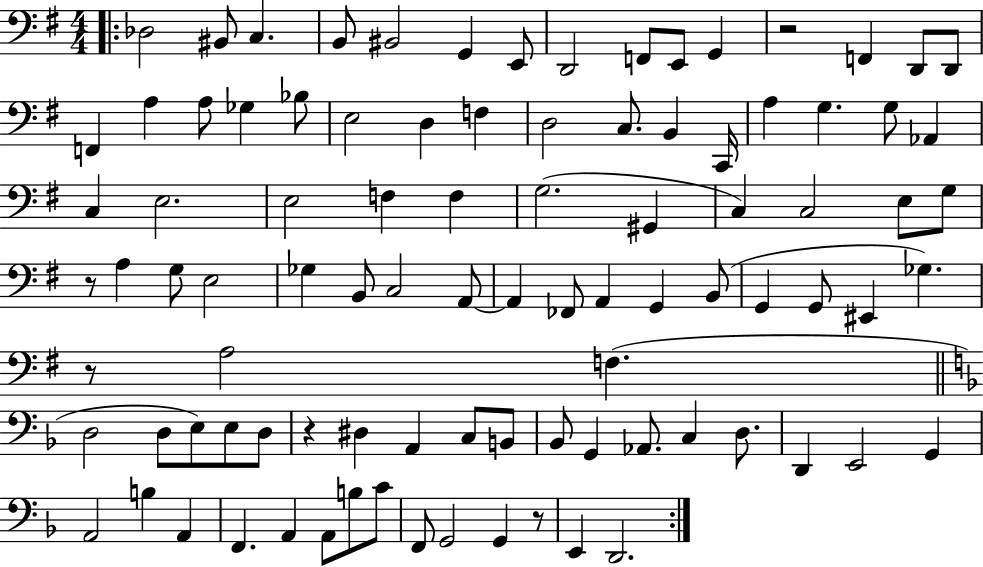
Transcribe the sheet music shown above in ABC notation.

X:1
T:
M:4/4
L:1/8
K:G clef=bass
|: _D,4 ^B,, C,3 | B,, ^B,,4 G,,2 E,, | D,,4 =F,, E,, G,,2 | z4 =F,,2 D,, D,, |
=F,,2 A,2 A, _G,2 _B, | E,4 D,2 =F,2 | D,4 C,3/2 B,,2 C,,/2 | A,2 G,3 G, _A,,2 |
C,2 E,6 | E,4 =F,2 =F,2 | (G,6 ^G,,2 | C,2) C,4 E, G, |
z A,2 G, E,4 | _G,2 B,, C,4 A,,- | A,,2 _F,, A,,2 G,,2 (B,, | G,,2 G,, ^E,,2 _G,3) |
z A,4 (=F,3 ||
K:F clef=bass
D,4 D, E,) E, D, | z2 ^D,2 A,,2 C, =B,, | B,, G,,2 _A,,3/2 C,2 D,3/2 | D,,2 E,,4 G,,2 |
A,,4 =B,2 A,,2 | F,,3 A,,2 A,, =B, C | F,, G,,4 G,,2 z | E,,2 D,,6 :|